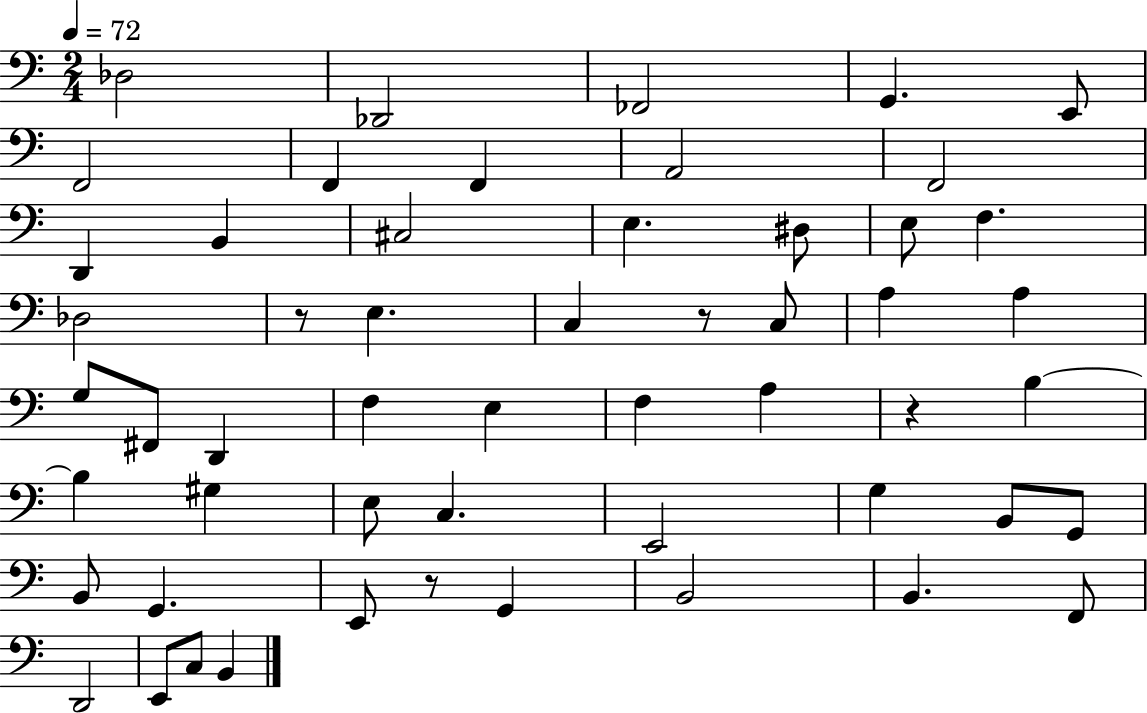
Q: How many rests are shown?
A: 4